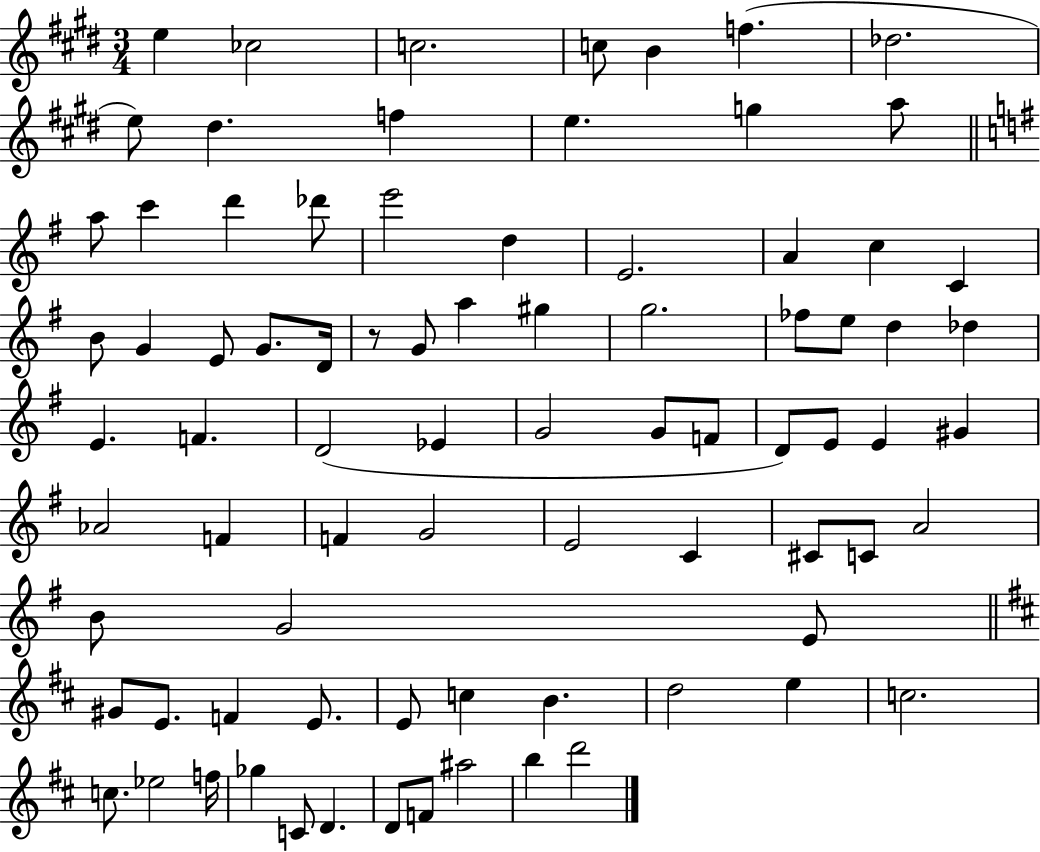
{
  \clef treble
  \numericTimeSignature
  \time 3/4
  \key e \major
  e''4 ces''2 | c''2. | c''8 b'4 f''4.( | des''2. | \break e''8) dis''4. f''4 | e''4. g''4 a''8 | \bar "||" \break \key g \major a''8 c'''4 d'''4 des'''8 | e'''2 d''4 | e'2. | a'4 c''4 c'4 | \break b'8 g'4 e'8 g'8. d'16 | r8 g'8 a''4 gis''4 | g''2. | fes''8 e''8 d''4 des''4 | \break e'4. f'4. | d'2( ees'4 | g'2 g'8 f'8 | d'8) e'8 e'4 gis'4 | \break aes'2 f'4 | f'4 g'2 | e'2 c'4 | cis'8 c'8 a'2 | \break b'8 g'2 e'8 | \bar "||" \break \key b \minor gis'8 e'8. f'4 e'8. | e'8 c''4 b'4. | d''2 e''4 | c''2. | \break c''8. ees''2 f''16 | ges''4 c'8 d'4. | d'8 f'8 ais''2 | b''4 d'''2 | \break \bar "|."
}